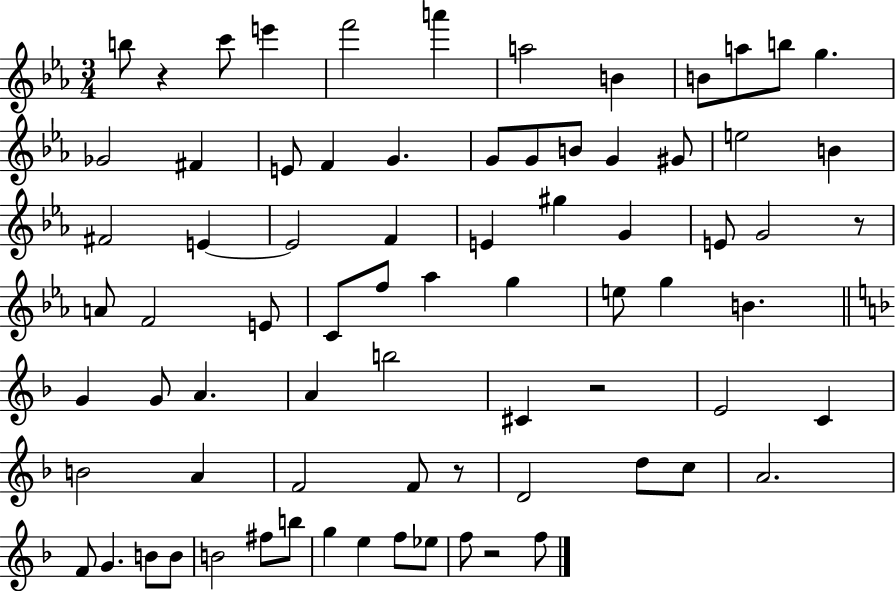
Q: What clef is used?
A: treble